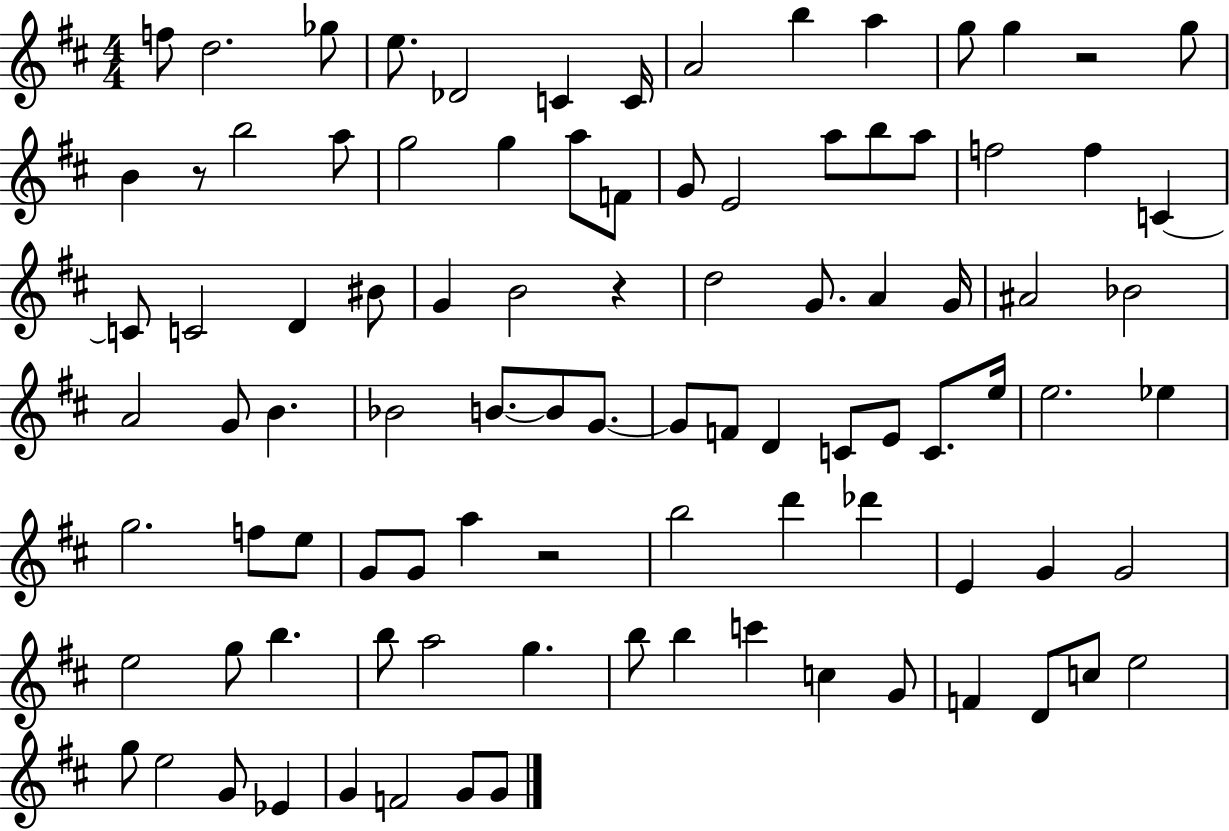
F5/e D5/h. Gb5/e E5/e. Db4/h C4/q C4/s A4/h B5/q A5/q G5/e G5/q R/h G5/e B4/q R/e B5/h A5/e G5/h G5/q A5/e F4/e G4/e E4/h A5/e B5/e A5/e F5/h F5/q C4/q C4/e C4/h D4/q B#4/e G4/q B4/h R/q D5/h G4/e. A4/q G4/s A#4/h Bb4/h A4/h G4/e B4/q. Bb4/h B4/e. B4/e G4/e. G4/e F4/e D4/q C4/e E4/e C4/e. E5/s E5/h. Eb5/q G5/h. F5/e E5/e G4/e G4/e A5/q R/h B5/h D6/q Db6/q E4/q G4/q G4/h E5/h G5/e B5/q. B5/e A5/h G5/q. B5/e B5/q C6/q C5/q G4/e F4/q D4/e C5/e E5/h G5/e E5/h G4/e Eb4/q G4/q F4/h G4/e G4/e